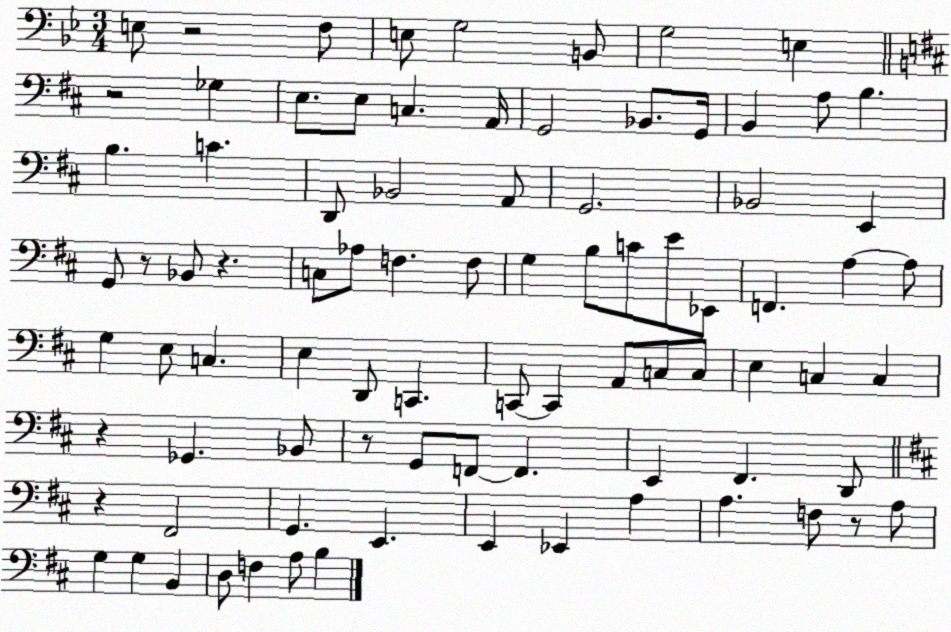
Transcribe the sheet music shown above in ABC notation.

X:1
T:
M:3/4
L:1/8
K:Bb clef=bass
=E, z4 F, | =E, G,4 =B,, | G,4 =E,2 ||
K:D clef=bass
z4 _G,2 | E,3/2 E, =C,3 A,,/2 | G,,4 _B,,3/2 G,,/2 | B,,2 A, B,3 |
B,3 =C3 | D,, _B,,4 A,, | G,,6 | _B,,4 E,,2 |
G,, z _B,, z3 | =C, _A, =F,3 =F, | G,2 B, =C E _E,, | =F,,3 A,2- A, |
G,2 E, =C,3 | E,2 D,, =C,,3 | =C,,- =C,,2 A,, =C, =C, | E,2 =C,2 =C,2 |
z2 _G,,3 _B,, | z G,, =F,,- =F,,3 | E,,2 F,,3 D,, ||
K:Bm clef=bass
z2 F,,4 | G,,3 E,,3 | E,,2 _E,,2 A,2 | A,3 =F, z A, |
G,2 G,2 B,,2 | D, =F,2 A, B,2 |]